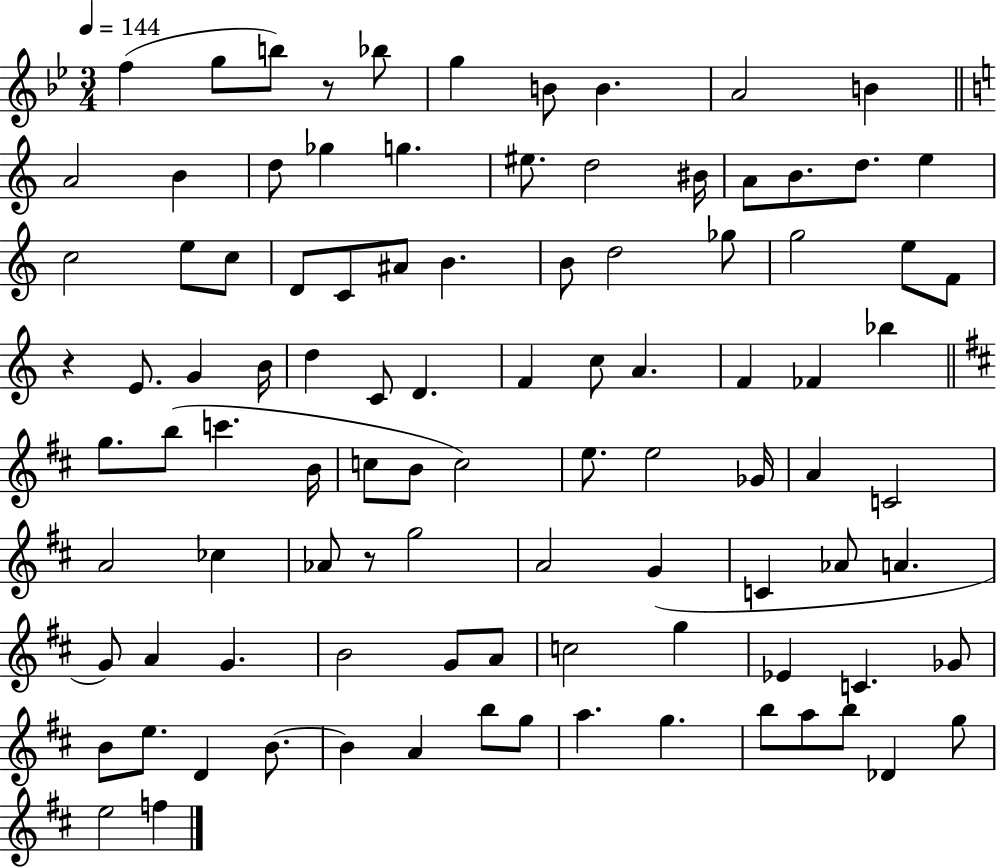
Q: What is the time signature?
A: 3/4